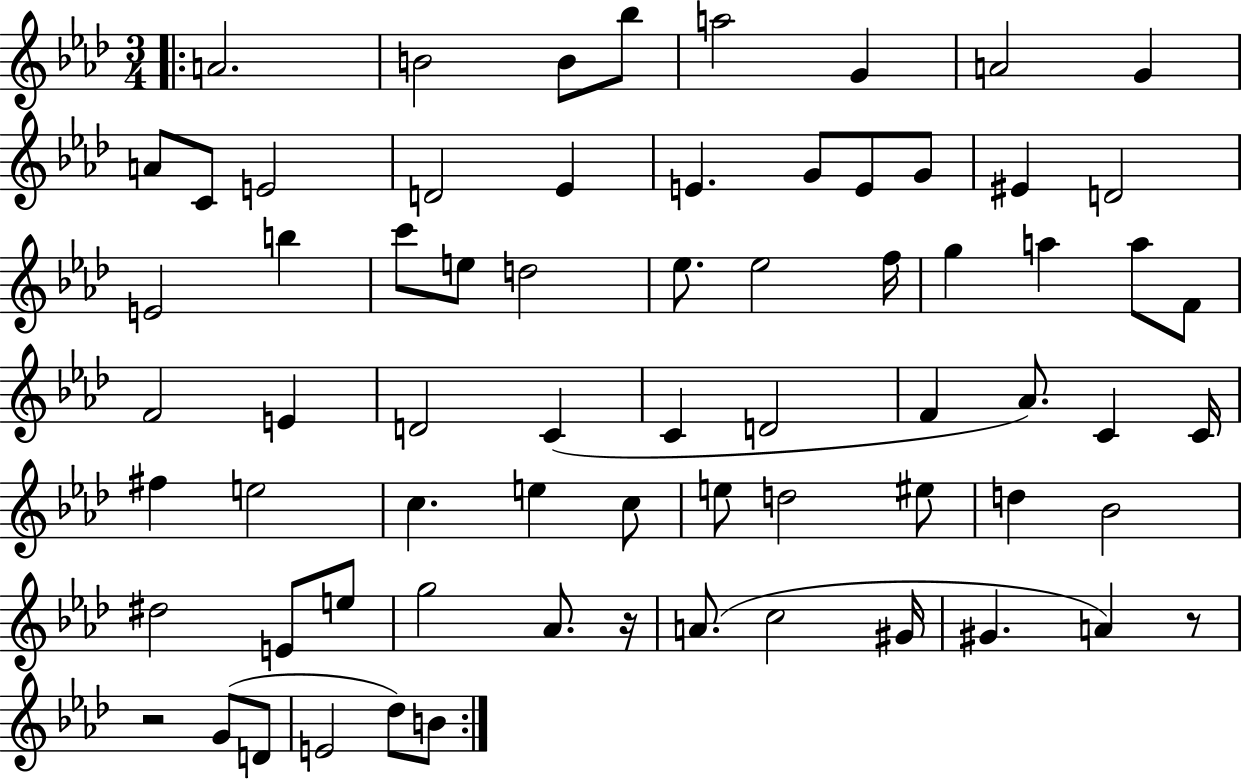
A4/h. B4/h B4/e Bb5/e A5/h G4/q A4/h G4/q A4/e C4/e E4/h D4/h Eb4/q E4/q. G4/e E4/e G4/e E#4/q D4/h E4/h B5/q C6/e E5/e D5/h Eb5/e. Eb5/h F5/s G5/q A5/q A5/e F4/e F4/h E4/q D4/h C4/q C4/q D4/h F4/q Ab4/e. C4/q C4/s F#5/q E5/h C5/q. E5/q C5/e E5/e D5/h E#5/e D5/q Bb4/h D#5/h E4/e E5/e G5/h Ab4/e. R/s A4/e. C5/h G#4/s G#4/q. A4/q R/e R/h G4/e D4/e E4/h Db5/e B4/e